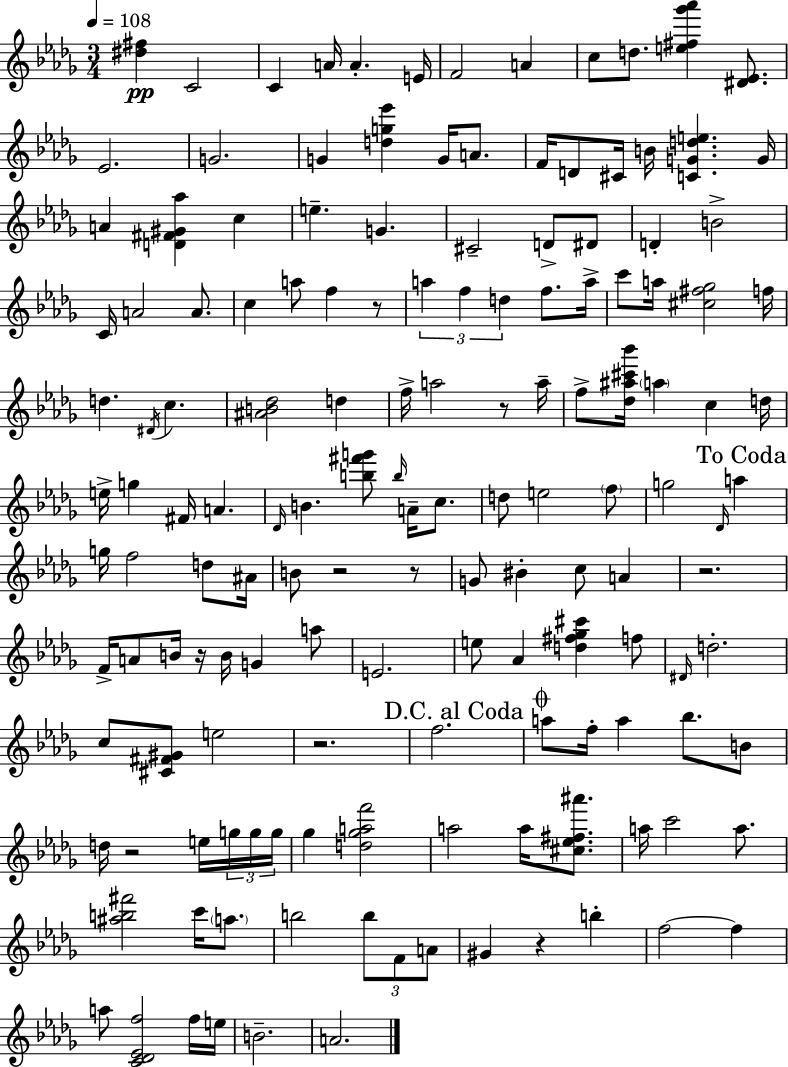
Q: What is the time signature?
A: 3/4